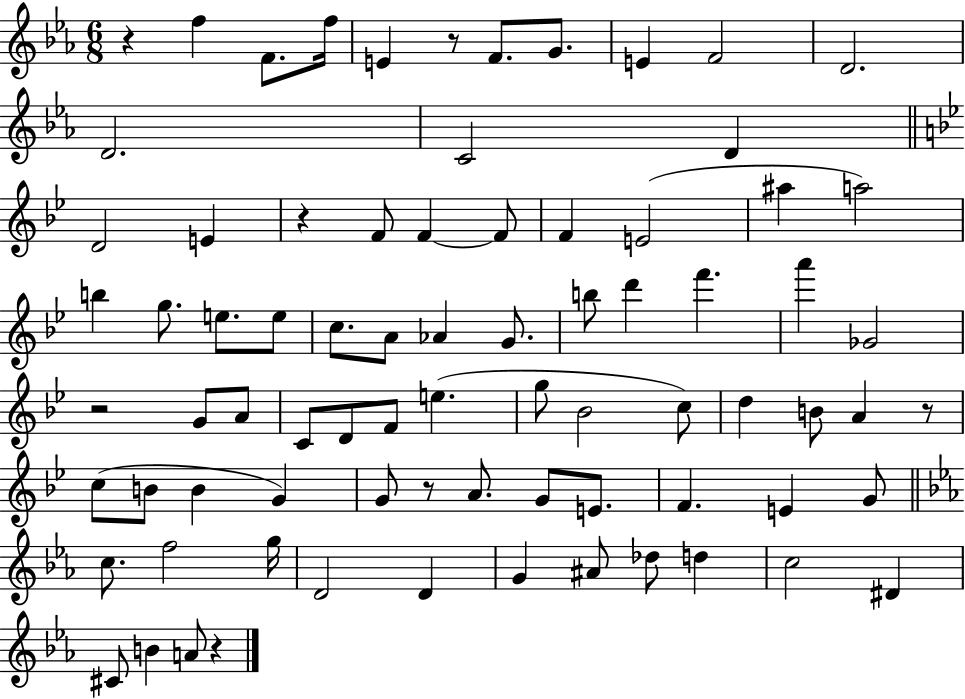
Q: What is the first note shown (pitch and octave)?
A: F5